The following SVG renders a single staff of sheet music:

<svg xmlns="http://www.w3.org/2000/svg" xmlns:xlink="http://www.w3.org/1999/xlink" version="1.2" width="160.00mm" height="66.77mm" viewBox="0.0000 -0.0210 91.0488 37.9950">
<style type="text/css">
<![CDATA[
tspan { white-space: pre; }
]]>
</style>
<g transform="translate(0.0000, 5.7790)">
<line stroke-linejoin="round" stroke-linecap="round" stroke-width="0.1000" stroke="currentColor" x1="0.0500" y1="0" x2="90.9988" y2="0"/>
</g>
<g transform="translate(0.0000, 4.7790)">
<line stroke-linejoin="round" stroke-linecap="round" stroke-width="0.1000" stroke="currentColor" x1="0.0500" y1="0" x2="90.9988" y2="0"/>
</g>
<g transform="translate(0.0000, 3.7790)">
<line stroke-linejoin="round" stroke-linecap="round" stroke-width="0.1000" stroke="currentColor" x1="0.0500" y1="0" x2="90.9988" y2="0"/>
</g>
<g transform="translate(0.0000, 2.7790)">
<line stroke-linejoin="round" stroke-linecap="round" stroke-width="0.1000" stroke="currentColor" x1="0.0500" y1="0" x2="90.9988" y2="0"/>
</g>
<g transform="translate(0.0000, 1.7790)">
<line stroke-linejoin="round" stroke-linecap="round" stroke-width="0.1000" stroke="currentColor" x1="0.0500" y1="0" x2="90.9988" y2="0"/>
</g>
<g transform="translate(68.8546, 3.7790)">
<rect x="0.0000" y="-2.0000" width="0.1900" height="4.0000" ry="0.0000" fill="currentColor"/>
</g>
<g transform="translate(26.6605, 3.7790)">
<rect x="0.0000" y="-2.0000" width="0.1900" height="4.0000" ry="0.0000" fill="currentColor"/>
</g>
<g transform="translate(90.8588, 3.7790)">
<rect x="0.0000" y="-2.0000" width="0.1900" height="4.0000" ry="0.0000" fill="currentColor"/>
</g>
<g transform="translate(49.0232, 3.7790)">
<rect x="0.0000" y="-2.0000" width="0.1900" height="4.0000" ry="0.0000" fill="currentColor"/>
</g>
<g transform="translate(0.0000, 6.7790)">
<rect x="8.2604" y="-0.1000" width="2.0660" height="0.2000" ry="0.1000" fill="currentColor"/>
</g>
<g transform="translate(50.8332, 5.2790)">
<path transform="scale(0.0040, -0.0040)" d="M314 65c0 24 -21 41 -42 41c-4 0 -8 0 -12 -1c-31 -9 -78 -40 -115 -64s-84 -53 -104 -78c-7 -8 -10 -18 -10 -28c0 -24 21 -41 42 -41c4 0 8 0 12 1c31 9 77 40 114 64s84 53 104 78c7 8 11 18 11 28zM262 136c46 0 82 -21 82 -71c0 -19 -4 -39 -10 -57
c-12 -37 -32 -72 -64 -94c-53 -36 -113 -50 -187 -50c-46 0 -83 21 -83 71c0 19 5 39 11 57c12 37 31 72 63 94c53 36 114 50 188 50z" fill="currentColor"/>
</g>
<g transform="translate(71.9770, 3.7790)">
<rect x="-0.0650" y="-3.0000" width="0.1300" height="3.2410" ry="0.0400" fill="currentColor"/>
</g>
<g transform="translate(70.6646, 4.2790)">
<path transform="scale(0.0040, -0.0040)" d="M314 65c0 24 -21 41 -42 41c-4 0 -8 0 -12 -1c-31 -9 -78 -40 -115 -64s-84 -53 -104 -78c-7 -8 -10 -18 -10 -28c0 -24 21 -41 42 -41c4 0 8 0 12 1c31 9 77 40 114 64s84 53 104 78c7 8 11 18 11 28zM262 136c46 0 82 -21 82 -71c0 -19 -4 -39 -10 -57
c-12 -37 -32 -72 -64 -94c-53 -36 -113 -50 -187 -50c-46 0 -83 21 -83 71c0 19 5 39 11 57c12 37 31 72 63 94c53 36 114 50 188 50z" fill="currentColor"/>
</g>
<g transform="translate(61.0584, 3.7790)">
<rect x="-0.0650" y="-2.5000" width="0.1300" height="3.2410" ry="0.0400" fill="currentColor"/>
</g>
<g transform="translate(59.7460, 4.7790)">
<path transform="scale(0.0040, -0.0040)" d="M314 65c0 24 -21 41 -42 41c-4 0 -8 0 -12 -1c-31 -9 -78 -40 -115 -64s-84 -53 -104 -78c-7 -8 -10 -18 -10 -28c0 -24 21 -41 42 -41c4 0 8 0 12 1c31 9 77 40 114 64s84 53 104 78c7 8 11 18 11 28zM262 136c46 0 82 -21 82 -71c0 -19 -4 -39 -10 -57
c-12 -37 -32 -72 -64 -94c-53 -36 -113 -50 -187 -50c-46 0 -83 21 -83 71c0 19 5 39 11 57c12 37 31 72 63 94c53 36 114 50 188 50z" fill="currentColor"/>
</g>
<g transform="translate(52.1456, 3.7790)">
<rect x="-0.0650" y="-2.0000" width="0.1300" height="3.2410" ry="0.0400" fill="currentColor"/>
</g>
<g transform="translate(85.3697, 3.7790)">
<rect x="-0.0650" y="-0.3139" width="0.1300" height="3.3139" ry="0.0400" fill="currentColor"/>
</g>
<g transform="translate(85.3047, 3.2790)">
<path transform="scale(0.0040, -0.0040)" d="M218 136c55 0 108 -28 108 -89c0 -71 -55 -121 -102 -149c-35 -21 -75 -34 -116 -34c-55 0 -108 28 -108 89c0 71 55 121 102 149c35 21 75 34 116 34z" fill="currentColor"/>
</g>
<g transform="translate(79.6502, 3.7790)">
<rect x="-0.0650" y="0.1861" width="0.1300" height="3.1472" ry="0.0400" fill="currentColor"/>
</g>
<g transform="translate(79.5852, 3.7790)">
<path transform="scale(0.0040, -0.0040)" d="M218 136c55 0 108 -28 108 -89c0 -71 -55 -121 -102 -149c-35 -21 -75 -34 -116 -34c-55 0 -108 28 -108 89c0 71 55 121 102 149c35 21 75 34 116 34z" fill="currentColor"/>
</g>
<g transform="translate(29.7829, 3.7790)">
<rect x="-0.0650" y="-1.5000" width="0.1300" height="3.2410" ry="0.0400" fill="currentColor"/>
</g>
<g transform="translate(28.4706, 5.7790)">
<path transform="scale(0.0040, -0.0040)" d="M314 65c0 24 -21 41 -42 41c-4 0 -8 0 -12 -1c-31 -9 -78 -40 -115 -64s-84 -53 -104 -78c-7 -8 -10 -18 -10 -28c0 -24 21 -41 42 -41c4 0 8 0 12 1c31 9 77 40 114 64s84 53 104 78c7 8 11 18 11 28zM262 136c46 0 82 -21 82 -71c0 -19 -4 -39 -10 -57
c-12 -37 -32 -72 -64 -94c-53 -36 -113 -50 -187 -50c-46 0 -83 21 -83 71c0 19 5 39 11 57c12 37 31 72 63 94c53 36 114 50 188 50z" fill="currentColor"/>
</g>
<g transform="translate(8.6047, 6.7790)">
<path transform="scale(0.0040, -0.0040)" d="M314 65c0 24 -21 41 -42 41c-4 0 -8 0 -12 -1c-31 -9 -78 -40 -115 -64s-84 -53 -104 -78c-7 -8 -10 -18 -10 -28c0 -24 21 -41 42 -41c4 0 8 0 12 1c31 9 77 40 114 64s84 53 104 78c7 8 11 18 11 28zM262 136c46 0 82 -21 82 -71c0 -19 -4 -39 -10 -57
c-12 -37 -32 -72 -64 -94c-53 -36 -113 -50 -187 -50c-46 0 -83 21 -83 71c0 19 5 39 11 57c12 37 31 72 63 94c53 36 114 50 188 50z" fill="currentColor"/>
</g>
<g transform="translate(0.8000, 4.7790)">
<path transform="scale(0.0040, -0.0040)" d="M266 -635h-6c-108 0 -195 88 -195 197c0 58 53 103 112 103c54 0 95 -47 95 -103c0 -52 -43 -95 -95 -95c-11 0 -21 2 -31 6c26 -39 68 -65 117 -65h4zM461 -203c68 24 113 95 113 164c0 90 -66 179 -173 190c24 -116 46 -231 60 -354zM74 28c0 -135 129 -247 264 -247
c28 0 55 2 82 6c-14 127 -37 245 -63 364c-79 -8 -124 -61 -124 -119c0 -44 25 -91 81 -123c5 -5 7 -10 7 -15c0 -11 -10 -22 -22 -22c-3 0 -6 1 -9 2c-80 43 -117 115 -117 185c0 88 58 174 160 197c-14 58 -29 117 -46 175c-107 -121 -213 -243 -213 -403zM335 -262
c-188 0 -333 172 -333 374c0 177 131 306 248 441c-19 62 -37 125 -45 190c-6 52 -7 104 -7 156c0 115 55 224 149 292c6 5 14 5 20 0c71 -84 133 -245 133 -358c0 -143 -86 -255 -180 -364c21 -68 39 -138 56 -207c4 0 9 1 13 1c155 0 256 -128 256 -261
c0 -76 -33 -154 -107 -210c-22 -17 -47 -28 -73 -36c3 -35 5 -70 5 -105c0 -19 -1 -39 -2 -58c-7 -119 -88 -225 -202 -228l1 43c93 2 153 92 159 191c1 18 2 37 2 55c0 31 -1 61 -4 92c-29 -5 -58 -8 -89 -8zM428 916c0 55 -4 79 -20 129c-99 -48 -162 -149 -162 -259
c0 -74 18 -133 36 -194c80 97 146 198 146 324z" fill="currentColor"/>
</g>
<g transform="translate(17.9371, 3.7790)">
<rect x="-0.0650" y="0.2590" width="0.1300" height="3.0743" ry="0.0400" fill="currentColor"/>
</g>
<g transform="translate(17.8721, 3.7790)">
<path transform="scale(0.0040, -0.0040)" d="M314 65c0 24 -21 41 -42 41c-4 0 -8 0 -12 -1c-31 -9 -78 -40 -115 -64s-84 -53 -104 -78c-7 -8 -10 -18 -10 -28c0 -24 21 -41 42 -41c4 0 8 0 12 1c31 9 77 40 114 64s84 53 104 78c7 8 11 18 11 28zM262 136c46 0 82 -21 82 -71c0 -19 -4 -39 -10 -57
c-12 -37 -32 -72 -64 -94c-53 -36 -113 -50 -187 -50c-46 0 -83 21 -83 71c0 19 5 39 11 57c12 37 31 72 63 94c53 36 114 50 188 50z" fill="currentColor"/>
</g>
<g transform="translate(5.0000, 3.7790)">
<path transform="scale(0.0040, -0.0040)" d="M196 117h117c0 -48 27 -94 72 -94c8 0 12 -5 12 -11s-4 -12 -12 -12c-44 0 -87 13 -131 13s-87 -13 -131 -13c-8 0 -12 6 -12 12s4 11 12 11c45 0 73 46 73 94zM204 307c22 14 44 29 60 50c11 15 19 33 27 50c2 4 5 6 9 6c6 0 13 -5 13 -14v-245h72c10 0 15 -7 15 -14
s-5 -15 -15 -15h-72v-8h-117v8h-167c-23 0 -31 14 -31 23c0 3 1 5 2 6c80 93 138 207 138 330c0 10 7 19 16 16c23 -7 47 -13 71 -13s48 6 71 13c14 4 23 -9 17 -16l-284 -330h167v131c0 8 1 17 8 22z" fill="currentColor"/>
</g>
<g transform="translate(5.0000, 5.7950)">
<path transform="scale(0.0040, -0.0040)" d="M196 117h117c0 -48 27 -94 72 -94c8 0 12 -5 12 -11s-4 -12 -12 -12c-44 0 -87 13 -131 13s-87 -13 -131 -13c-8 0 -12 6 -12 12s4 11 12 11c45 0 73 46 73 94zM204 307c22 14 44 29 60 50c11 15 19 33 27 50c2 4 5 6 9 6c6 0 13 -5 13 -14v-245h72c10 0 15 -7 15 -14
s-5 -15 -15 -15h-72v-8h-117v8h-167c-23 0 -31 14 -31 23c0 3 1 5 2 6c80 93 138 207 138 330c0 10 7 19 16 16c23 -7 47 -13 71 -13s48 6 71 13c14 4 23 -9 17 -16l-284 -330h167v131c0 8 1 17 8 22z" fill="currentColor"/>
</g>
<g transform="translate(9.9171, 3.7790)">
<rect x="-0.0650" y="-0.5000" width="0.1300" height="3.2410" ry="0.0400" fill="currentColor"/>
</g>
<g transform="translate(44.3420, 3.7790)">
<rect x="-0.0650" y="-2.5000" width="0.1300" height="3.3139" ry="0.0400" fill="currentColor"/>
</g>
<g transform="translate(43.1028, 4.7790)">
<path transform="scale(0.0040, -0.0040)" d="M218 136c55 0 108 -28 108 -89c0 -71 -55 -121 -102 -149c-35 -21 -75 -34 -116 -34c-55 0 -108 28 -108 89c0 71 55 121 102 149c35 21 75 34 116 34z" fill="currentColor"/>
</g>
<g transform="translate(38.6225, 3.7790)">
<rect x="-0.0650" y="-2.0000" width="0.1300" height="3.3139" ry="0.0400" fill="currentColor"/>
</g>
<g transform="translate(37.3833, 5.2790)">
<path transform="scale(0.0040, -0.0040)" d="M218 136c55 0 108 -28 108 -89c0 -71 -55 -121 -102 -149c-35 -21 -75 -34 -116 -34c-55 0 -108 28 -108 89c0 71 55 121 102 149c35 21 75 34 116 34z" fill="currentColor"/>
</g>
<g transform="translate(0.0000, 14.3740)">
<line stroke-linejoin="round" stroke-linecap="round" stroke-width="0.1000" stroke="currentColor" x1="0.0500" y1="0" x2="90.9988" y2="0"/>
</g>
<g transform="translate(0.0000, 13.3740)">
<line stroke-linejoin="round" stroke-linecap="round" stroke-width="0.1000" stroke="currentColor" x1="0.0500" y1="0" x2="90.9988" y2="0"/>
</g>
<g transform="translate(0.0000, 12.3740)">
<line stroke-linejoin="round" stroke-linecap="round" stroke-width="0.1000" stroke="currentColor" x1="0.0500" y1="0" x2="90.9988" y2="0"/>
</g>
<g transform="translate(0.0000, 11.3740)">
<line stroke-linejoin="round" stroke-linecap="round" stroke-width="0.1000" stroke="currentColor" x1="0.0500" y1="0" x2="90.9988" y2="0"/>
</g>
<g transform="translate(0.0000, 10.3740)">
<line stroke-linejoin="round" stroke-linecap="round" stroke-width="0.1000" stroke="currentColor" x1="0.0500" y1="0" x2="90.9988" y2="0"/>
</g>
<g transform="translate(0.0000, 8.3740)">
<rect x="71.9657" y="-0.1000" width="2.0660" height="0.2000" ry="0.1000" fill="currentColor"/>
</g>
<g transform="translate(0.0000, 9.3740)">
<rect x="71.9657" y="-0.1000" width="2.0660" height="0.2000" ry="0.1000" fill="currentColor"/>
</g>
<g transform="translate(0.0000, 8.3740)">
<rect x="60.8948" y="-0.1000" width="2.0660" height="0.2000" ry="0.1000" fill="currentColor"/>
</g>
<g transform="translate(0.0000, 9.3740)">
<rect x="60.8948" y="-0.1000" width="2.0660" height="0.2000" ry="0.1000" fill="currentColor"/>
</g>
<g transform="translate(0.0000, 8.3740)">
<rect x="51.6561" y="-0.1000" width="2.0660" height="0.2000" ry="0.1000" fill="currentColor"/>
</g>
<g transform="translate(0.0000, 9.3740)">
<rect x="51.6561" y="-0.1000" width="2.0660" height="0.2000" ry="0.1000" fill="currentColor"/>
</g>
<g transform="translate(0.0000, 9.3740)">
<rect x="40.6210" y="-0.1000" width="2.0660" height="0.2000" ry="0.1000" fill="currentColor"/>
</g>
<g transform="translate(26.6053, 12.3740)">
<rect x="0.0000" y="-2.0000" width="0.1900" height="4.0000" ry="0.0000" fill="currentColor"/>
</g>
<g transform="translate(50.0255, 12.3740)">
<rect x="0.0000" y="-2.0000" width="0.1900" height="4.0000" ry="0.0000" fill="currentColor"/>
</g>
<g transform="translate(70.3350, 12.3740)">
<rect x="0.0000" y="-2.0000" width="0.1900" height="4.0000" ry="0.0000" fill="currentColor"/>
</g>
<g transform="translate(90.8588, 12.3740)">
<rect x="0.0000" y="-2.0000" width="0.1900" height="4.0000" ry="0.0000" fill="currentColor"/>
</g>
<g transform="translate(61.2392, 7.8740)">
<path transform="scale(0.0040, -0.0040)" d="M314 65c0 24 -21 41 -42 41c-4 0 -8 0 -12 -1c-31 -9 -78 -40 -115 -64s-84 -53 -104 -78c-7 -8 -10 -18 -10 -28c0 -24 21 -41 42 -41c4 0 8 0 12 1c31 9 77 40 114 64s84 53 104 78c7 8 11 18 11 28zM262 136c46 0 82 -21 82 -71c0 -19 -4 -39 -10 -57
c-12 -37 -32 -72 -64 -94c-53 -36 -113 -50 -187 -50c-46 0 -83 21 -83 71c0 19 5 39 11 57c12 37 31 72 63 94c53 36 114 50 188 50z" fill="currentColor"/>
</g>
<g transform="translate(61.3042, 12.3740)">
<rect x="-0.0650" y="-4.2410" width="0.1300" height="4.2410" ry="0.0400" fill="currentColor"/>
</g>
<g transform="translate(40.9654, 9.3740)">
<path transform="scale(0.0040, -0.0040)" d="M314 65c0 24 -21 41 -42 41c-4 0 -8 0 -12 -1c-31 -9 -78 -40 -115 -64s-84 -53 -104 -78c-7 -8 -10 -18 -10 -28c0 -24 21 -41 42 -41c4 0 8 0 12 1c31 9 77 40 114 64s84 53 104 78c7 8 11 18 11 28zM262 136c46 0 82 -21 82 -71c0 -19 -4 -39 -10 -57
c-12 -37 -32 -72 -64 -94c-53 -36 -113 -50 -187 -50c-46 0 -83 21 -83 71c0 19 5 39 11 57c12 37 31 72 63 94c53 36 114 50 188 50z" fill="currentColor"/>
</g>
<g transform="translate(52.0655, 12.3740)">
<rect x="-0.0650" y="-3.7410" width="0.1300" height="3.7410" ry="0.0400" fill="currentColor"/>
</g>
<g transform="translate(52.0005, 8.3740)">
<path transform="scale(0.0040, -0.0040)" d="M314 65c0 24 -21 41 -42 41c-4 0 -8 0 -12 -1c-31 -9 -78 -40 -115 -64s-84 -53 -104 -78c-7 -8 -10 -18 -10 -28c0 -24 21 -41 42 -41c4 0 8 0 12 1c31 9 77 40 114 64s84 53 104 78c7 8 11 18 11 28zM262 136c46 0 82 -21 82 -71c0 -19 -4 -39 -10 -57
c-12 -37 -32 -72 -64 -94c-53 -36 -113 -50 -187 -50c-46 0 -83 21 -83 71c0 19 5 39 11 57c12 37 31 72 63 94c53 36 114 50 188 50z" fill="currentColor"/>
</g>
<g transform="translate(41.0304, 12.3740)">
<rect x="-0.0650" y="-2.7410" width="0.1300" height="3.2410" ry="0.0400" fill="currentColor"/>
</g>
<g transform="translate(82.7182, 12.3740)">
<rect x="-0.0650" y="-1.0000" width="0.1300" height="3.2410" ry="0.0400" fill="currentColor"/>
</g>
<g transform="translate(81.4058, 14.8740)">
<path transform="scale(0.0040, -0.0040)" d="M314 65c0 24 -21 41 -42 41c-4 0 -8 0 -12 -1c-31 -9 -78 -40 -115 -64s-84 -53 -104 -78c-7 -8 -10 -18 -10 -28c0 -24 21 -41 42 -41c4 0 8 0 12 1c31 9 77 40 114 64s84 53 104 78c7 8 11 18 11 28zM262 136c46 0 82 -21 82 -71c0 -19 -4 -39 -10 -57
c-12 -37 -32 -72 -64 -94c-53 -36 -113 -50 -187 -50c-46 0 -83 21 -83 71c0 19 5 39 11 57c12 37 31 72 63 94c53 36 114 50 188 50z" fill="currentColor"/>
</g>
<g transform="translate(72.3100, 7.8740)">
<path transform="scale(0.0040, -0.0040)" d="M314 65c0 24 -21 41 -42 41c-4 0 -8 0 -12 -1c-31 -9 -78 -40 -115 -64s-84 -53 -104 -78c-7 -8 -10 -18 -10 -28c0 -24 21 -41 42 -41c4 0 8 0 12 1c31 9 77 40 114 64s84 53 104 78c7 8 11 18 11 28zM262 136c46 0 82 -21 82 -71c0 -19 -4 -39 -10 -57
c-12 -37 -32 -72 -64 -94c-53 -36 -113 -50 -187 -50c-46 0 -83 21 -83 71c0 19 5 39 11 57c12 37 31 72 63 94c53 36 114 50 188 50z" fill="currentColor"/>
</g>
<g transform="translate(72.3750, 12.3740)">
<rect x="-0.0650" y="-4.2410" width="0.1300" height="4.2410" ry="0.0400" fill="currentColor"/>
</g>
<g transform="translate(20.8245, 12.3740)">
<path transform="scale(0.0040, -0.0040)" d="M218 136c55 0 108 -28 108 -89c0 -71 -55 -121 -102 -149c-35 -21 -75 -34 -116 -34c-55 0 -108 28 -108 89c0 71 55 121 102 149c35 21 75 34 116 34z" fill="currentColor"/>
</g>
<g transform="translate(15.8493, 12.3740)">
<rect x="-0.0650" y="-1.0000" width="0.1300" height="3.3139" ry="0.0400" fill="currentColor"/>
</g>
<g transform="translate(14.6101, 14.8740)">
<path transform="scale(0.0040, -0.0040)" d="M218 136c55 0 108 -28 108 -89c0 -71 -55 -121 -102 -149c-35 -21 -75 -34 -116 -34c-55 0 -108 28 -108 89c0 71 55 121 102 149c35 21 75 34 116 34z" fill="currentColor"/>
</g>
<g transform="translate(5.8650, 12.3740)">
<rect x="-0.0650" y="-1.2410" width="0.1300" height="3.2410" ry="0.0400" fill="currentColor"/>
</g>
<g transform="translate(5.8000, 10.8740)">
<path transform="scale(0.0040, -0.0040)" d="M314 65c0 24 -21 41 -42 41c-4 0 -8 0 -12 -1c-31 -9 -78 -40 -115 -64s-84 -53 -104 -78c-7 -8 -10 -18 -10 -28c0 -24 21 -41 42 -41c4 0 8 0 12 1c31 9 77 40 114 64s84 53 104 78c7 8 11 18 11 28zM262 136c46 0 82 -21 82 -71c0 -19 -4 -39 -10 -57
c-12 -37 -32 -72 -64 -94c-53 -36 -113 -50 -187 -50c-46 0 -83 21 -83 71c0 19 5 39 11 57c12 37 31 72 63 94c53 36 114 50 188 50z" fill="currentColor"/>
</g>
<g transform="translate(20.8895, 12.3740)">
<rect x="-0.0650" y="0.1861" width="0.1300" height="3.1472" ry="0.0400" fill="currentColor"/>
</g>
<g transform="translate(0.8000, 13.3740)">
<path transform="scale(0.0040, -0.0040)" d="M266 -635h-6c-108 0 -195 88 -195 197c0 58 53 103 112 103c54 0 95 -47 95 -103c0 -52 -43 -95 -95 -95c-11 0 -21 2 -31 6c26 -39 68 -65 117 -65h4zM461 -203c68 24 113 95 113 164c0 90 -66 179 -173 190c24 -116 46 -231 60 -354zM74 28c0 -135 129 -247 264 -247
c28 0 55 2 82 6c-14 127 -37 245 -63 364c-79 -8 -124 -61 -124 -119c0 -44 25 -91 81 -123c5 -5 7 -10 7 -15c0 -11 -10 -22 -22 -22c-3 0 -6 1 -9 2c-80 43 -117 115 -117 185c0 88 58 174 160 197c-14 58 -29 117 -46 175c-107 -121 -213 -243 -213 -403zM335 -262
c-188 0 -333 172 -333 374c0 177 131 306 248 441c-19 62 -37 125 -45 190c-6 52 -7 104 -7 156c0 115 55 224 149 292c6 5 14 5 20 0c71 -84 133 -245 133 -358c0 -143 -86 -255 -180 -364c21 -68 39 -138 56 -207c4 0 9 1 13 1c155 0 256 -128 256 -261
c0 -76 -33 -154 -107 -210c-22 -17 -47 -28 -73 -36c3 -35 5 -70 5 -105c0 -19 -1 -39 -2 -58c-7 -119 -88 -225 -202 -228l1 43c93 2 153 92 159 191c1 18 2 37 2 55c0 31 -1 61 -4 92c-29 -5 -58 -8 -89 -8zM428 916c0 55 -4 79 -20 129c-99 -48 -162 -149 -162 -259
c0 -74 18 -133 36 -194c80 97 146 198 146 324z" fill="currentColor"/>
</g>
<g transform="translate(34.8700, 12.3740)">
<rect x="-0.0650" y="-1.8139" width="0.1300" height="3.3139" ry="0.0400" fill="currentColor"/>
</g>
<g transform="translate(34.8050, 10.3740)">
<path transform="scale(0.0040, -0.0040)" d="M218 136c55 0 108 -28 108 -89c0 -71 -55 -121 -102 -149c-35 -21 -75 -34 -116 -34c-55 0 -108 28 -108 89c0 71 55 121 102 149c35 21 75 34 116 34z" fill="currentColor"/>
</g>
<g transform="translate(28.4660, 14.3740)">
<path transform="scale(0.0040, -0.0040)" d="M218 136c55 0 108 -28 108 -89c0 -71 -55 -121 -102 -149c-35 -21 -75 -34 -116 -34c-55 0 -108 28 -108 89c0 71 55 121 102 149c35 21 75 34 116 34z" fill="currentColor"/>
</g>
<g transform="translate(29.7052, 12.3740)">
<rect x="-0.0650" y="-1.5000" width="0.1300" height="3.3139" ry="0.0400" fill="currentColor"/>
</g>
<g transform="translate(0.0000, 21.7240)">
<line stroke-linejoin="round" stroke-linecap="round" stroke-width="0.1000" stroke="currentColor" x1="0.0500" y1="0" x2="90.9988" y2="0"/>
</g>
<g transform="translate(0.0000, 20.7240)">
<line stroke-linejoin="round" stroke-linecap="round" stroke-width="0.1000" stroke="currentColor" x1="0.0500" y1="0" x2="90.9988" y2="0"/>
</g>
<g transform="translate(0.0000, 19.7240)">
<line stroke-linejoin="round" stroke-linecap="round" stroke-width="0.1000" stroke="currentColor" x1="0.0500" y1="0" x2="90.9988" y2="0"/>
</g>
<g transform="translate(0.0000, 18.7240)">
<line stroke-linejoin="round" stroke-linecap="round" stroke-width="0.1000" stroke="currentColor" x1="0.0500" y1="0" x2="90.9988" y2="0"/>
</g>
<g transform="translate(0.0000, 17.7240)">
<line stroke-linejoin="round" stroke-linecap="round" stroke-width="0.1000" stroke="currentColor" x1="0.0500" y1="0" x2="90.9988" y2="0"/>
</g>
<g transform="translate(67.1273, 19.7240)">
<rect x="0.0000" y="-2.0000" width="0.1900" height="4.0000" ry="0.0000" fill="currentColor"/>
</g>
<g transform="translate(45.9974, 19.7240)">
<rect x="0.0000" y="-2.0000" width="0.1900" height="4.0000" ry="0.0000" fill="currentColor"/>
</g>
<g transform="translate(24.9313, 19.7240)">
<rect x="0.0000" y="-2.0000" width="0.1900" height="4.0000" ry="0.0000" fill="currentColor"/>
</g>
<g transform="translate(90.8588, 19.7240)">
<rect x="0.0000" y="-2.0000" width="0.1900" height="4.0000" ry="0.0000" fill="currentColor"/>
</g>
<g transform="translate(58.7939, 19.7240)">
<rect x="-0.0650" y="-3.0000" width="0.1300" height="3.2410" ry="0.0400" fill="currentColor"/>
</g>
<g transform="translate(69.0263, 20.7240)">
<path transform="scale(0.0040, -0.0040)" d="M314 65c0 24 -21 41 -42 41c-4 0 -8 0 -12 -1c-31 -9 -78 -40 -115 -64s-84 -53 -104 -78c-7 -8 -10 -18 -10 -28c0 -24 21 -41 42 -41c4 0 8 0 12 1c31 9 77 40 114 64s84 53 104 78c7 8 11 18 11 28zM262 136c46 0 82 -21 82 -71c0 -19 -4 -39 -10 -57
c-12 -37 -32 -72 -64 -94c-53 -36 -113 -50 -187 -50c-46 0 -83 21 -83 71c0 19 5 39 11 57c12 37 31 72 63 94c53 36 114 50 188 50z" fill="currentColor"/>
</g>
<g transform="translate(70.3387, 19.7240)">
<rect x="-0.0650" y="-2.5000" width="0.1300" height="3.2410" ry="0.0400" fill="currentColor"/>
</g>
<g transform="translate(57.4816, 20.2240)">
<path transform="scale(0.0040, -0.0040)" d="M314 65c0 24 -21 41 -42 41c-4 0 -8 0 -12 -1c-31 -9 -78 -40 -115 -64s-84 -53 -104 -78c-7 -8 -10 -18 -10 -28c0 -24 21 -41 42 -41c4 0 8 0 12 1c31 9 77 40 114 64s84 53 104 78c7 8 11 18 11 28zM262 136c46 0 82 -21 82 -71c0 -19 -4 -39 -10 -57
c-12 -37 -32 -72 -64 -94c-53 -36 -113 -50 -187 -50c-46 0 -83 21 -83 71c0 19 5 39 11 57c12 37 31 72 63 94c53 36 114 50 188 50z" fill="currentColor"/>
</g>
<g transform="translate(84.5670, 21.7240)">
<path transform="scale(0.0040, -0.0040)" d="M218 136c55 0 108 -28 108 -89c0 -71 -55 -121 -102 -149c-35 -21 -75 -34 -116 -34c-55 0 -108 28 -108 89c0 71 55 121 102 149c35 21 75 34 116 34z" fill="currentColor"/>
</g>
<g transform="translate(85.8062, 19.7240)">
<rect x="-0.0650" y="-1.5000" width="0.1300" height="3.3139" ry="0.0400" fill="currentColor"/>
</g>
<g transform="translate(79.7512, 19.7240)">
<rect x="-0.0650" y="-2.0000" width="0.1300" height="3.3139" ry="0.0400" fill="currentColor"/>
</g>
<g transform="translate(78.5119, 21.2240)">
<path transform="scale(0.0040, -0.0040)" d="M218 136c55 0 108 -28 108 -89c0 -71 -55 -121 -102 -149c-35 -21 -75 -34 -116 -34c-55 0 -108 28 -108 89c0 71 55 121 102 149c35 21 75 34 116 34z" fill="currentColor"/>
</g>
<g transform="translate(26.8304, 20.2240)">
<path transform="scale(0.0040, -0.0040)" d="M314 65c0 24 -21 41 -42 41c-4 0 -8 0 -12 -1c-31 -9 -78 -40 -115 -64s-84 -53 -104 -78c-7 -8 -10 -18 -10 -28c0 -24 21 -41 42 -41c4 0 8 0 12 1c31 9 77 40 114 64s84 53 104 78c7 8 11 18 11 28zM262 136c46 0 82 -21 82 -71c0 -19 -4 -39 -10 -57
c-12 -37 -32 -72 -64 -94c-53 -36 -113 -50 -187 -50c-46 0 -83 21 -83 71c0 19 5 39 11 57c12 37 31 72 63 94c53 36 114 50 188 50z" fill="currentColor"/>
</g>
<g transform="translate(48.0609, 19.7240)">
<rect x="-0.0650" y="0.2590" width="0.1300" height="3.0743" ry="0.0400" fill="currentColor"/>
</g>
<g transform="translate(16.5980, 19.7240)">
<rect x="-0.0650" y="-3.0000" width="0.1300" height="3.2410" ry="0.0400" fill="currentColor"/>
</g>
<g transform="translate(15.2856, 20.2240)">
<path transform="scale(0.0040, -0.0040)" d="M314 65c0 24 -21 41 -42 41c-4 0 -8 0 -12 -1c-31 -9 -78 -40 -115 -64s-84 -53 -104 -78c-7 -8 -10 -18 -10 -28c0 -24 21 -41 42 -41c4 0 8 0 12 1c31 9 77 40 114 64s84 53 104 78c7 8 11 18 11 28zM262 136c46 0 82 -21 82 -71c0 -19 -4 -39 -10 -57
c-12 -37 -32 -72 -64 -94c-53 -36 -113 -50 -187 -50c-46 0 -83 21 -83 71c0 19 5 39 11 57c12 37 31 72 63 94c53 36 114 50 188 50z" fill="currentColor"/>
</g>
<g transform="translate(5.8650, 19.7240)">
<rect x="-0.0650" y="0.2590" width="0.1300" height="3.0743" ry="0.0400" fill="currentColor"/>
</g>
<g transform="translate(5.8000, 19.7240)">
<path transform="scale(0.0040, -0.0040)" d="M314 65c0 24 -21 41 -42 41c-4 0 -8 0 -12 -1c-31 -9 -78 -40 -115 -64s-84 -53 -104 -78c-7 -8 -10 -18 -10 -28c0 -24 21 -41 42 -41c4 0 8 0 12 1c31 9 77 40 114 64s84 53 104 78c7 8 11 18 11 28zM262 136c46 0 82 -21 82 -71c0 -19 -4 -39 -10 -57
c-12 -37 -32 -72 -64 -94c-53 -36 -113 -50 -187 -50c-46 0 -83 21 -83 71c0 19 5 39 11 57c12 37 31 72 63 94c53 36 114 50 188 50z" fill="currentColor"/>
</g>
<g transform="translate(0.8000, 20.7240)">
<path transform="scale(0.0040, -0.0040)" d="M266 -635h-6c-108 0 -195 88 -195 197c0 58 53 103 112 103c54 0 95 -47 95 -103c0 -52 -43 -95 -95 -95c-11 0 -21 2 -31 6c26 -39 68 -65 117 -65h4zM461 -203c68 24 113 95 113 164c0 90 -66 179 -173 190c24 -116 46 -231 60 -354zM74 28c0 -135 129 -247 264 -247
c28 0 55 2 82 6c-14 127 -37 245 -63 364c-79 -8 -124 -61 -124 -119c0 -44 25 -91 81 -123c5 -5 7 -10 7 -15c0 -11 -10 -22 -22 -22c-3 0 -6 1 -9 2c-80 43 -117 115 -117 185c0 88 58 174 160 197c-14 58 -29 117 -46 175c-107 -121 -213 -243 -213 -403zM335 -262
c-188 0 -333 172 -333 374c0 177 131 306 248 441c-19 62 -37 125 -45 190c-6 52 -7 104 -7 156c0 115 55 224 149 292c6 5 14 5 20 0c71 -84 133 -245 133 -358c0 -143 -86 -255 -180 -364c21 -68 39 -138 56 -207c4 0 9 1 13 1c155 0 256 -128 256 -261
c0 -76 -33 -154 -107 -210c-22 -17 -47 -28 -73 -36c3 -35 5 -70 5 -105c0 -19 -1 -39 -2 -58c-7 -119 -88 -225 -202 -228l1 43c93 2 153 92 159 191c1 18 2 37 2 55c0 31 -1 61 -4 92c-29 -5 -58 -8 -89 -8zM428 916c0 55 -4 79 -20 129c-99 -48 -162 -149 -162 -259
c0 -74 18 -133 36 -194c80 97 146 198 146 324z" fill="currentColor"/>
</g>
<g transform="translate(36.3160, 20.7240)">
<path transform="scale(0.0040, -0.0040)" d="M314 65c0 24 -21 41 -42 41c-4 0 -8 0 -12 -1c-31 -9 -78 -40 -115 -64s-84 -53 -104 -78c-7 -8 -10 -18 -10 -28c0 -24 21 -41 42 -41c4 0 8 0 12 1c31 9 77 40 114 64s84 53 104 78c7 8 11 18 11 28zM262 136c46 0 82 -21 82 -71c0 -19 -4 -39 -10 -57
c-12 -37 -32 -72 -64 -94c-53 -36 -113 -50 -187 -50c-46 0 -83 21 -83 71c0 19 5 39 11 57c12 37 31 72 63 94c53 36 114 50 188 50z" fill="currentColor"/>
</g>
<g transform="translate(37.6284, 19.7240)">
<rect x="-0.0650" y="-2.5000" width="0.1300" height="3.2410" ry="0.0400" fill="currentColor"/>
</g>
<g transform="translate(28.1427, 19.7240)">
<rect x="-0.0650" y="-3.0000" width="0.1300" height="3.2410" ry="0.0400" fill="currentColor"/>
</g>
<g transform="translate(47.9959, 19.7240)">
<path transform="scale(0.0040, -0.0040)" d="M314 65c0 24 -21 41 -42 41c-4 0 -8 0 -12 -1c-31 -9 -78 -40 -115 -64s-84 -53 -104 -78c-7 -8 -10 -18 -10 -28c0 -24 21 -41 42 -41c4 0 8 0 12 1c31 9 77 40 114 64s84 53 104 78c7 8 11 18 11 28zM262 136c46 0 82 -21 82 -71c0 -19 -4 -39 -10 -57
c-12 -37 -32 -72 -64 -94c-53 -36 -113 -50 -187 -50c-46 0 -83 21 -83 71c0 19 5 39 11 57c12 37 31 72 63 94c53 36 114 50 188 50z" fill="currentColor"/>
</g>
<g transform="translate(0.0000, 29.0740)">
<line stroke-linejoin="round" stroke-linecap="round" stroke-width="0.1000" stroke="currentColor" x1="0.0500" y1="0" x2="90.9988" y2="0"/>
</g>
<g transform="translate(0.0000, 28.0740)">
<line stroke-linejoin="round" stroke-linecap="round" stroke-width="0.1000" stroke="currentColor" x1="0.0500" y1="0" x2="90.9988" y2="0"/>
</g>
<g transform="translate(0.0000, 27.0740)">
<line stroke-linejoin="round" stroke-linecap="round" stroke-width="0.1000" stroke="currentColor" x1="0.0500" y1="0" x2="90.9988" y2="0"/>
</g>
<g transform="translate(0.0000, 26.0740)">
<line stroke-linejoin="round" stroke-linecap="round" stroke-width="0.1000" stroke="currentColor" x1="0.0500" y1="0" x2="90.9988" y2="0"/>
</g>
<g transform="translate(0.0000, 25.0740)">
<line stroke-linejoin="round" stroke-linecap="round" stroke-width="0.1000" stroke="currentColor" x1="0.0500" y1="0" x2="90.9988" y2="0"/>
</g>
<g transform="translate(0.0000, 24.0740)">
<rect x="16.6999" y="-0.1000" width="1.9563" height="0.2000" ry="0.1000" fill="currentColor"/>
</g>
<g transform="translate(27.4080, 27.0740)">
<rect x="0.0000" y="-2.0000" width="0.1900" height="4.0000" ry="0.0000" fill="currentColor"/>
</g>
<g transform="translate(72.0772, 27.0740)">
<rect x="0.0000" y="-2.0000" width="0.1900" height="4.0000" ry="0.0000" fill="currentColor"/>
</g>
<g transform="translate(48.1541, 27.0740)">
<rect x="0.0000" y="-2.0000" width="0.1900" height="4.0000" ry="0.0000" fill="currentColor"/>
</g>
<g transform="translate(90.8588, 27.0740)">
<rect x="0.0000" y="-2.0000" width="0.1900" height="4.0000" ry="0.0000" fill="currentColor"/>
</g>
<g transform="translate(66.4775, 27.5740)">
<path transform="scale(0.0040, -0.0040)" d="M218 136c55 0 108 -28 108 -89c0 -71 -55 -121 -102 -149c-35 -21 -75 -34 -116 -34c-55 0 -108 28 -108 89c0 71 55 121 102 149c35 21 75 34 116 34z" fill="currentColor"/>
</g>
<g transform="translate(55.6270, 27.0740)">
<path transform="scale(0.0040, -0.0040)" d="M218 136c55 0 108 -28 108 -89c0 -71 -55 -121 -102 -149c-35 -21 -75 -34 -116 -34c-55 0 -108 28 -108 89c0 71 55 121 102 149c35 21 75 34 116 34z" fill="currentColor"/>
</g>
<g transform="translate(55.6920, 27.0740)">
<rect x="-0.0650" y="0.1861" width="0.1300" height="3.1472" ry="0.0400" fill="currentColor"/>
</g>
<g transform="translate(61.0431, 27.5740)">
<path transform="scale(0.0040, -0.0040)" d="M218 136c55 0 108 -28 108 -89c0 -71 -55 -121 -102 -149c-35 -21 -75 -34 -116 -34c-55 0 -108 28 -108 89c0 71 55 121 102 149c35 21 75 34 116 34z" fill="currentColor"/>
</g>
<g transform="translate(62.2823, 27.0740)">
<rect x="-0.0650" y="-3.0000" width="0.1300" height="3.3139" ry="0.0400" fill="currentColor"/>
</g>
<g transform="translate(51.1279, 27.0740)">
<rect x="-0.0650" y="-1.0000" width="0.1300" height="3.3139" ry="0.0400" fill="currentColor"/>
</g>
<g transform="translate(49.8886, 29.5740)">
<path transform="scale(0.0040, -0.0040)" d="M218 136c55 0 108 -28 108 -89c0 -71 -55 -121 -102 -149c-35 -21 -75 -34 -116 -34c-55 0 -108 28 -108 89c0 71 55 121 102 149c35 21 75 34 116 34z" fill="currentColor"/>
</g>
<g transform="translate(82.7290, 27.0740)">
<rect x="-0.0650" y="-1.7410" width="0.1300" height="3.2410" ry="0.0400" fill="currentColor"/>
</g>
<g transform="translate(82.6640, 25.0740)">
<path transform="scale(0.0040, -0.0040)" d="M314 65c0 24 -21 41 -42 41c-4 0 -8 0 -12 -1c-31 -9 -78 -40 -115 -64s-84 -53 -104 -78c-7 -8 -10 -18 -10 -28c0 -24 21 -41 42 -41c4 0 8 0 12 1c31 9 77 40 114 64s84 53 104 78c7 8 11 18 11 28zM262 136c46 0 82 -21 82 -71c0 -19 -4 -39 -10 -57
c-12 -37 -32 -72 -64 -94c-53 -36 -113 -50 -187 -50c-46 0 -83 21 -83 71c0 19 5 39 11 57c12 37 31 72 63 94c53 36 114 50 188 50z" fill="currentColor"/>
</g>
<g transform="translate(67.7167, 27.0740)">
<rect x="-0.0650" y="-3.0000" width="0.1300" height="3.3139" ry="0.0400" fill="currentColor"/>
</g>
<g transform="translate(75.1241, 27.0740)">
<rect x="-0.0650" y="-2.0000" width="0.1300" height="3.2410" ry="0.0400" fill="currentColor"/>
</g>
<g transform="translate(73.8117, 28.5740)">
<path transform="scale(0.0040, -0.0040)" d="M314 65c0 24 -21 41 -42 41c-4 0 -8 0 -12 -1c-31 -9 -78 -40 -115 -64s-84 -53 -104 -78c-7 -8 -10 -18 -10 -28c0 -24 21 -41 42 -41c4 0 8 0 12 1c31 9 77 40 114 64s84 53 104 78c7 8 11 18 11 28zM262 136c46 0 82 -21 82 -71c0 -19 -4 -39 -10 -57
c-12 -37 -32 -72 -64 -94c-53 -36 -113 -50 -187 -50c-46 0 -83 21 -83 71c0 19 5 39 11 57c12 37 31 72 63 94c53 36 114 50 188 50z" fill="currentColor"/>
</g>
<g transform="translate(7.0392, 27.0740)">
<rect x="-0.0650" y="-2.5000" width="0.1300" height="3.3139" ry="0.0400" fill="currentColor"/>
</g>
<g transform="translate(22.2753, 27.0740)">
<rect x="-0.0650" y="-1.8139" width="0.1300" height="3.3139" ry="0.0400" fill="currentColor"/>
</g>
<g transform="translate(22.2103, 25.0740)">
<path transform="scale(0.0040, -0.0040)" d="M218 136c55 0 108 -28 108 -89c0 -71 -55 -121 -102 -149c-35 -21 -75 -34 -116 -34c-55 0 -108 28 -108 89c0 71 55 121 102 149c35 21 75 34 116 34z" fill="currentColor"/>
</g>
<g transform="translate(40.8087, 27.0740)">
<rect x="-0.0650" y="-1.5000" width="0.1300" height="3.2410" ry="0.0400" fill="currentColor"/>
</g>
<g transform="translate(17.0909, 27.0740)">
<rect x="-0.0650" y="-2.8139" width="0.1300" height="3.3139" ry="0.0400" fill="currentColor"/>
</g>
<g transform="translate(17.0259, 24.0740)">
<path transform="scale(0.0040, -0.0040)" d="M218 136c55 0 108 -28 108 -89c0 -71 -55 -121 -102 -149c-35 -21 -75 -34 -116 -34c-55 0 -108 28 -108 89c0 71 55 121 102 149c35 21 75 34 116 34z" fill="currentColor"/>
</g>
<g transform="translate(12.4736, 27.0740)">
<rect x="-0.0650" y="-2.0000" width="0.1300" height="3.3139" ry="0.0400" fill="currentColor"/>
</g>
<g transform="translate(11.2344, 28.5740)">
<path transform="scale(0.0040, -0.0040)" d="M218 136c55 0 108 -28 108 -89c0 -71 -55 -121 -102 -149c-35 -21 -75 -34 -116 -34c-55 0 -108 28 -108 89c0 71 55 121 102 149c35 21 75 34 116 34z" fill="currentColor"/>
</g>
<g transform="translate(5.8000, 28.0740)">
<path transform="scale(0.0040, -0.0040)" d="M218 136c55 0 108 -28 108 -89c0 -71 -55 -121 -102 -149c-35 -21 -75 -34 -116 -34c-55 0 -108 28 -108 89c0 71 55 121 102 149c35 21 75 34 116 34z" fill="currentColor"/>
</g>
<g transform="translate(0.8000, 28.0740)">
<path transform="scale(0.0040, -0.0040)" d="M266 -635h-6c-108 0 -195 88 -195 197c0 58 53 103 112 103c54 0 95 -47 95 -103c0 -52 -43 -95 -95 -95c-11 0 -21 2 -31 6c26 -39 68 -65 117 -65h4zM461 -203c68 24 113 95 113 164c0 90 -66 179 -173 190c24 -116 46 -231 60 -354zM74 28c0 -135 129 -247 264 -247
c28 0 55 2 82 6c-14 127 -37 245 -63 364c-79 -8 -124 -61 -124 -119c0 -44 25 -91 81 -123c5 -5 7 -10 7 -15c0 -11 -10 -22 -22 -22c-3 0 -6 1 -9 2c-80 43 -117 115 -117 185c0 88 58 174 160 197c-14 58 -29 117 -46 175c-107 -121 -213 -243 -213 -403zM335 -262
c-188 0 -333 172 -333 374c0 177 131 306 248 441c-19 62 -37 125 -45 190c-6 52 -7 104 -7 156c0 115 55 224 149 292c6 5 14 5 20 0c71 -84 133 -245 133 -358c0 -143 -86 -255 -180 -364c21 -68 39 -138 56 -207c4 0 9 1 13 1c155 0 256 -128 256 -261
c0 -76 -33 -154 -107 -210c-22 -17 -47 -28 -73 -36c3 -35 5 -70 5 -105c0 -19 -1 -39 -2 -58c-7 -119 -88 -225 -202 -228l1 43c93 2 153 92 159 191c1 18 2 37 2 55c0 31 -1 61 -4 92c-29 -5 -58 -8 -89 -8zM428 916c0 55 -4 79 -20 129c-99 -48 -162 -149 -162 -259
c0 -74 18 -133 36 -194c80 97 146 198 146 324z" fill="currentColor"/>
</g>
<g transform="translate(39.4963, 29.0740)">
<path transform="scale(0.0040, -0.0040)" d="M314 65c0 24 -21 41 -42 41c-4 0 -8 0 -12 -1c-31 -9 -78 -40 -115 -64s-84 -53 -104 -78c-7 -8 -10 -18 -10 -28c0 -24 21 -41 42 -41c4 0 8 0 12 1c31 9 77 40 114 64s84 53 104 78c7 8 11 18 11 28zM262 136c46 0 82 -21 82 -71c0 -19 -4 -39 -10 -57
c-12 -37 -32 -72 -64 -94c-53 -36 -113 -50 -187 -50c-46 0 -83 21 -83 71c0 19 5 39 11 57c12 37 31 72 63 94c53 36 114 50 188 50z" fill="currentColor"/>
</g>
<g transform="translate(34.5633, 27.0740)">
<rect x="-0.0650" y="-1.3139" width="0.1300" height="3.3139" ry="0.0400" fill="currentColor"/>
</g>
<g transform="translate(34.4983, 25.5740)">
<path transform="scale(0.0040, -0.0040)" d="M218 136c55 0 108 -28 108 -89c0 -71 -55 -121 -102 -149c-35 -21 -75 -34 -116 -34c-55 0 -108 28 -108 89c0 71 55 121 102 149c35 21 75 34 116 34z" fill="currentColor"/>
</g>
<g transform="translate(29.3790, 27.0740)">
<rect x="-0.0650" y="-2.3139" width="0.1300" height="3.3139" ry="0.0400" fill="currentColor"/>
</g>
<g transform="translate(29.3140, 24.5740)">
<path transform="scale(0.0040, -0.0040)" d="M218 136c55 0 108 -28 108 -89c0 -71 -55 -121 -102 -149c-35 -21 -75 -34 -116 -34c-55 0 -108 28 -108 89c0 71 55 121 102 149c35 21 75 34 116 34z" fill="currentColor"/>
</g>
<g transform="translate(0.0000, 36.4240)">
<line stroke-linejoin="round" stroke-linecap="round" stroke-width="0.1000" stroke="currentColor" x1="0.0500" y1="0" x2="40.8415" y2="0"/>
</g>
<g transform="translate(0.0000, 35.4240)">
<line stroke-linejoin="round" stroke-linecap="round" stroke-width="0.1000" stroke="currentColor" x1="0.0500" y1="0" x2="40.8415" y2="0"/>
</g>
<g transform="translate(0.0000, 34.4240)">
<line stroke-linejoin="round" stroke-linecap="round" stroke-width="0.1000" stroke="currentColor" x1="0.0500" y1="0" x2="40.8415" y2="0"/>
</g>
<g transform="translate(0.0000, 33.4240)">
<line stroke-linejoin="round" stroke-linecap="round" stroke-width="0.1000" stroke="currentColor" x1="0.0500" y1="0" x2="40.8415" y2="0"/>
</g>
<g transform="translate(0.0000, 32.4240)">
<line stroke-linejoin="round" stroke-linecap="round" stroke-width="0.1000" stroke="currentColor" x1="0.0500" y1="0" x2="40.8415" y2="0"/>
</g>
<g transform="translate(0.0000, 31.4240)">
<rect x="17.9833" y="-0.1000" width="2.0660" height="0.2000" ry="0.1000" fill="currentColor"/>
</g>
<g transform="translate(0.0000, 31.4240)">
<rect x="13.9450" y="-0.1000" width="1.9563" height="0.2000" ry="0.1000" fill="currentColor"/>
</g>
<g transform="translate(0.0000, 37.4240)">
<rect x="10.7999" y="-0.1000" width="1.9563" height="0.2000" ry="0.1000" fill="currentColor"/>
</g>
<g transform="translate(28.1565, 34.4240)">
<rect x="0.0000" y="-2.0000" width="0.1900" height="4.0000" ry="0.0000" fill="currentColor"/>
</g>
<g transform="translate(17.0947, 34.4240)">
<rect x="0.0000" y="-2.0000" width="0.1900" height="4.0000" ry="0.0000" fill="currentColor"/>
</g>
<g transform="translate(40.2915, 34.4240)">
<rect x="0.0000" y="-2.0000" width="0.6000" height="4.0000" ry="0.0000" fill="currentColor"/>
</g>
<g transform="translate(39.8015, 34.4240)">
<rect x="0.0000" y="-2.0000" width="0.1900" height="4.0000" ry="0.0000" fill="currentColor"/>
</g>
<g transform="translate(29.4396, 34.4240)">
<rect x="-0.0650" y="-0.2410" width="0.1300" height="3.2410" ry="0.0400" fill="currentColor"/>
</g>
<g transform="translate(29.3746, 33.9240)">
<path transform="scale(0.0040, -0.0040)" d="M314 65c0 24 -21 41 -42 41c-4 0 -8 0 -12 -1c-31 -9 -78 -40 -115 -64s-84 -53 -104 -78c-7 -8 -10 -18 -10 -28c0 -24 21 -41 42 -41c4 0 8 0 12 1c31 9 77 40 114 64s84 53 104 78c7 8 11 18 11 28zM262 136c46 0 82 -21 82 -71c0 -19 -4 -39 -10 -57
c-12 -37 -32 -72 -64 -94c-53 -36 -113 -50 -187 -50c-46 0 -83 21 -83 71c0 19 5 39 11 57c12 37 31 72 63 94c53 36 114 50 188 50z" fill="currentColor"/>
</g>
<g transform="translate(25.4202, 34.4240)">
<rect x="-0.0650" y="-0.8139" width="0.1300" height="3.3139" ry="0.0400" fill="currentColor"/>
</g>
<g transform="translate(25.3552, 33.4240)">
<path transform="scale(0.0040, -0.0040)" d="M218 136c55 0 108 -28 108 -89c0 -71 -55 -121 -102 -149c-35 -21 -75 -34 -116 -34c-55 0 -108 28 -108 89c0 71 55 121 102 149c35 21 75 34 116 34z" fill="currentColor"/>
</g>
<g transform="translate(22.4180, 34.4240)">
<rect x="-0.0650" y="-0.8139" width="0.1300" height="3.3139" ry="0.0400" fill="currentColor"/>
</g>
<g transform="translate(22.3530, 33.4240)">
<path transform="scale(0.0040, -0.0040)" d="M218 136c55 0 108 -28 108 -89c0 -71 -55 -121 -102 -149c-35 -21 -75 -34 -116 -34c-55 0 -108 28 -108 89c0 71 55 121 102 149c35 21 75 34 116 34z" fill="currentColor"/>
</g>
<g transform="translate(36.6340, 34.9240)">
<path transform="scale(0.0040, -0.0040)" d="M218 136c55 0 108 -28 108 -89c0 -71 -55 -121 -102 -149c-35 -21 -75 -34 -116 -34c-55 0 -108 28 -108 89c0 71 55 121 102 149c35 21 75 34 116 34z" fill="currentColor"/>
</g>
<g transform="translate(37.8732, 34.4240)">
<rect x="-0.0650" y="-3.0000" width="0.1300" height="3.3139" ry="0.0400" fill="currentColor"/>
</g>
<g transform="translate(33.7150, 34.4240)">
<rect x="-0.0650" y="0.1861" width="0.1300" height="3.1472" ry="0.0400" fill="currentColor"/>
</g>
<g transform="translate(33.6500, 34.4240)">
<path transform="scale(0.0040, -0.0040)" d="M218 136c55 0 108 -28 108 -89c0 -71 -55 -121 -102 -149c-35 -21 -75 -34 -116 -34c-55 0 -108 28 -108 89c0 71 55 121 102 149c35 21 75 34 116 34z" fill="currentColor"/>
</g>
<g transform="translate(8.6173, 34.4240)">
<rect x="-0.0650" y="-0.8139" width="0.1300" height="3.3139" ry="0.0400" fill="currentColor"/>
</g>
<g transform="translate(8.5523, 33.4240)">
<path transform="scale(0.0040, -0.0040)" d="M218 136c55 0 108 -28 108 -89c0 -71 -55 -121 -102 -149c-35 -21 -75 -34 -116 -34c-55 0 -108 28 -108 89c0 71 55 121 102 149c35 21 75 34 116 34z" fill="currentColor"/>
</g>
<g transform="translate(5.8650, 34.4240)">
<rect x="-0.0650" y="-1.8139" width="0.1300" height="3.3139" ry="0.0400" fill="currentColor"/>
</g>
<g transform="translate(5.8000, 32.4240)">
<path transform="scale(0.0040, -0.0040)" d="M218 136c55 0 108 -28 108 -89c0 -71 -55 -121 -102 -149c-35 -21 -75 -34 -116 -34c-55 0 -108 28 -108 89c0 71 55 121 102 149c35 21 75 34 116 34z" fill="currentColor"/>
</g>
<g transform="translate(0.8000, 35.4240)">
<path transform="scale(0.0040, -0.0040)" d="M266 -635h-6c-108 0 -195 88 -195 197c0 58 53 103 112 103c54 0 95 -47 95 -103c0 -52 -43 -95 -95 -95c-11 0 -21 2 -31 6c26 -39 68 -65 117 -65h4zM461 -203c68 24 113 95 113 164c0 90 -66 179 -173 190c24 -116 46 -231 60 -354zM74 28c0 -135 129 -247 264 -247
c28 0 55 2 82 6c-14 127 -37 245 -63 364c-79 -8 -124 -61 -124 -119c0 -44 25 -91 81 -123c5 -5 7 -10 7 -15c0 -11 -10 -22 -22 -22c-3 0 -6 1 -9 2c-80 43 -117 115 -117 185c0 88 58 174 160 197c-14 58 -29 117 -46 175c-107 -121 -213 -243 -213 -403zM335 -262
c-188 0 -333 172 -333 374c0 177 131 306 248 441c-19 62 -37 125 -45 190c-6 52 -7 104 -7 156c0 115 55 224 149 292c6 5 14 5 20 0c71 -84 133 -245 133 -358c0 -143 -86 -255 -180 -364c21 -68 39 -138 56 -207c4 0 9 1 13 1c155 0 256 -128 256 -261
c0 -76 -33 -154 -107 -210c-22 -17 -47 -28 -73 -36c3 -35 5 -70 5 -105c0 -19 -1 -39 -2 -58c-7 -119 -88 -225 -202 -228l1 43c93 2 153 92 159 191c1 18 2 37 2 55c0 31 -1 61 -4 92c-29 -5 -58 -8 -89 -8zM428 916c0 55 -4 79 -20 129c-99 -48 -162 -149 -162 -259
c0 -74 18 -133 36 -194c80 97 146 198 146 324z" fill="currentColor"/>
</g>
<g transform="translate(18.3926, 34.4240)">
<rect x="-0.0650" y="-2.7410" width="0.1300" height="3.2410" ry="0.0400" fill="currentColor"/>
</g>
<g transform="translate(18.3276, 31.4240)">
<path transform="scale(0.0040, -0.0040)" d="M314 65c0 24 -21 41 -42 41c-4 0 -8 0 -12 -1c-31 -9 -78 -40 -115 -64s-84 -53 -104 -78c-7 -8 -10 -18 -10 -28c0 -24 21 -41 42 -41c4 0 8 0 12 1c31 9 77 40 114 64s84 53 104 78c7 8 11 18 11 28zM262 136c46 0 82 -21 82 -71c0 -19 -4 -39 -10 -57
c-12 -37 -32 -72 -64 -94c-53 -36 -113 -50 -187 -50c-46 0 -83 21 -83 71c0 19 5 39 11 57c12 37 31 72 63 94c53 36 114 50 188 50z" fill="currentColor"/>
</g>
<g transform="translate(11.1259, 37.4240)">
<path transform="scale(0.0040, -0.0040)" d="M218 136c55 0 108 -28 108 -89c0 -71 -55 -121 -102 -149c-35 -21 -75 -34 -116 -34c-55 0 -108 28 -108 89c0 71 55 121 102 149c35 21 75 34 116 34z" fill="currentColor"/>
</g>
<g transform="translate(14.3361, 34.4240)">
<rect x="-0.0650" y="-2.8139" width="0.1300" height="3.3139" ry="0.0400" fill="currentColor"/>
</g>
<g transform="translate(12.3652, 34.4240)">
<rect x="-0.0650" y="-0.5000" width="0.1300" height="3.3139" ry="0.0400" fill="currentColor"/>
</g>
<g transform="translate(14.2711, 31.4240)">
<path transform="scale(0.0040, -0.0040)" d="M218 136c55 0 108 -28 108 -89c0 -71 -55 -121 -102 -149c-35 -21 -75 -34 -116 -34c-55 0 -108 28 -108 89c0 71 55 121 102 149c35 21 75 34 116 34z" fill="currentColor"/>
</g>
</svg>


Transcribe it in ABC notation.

X:1
T:
M:4/4
L:1/8
K:C
C4 B4 | E4 F2 G2 | F4 G4 | A4 B2 c2 |
e4 D2 B2 | E2 f2 a4 | c'4 d'4 | d'4 D4 |
B4 A4 | A4 G4 | B4 A4 | G4 F2 E2 |
G2 F2 a2 f2 | g2 e2 E4 | D2 B2 A2 A2 | F4 f4 |
f2 d2 C2 a2 | a4 d2 d2 | c4 B2 A2 |]